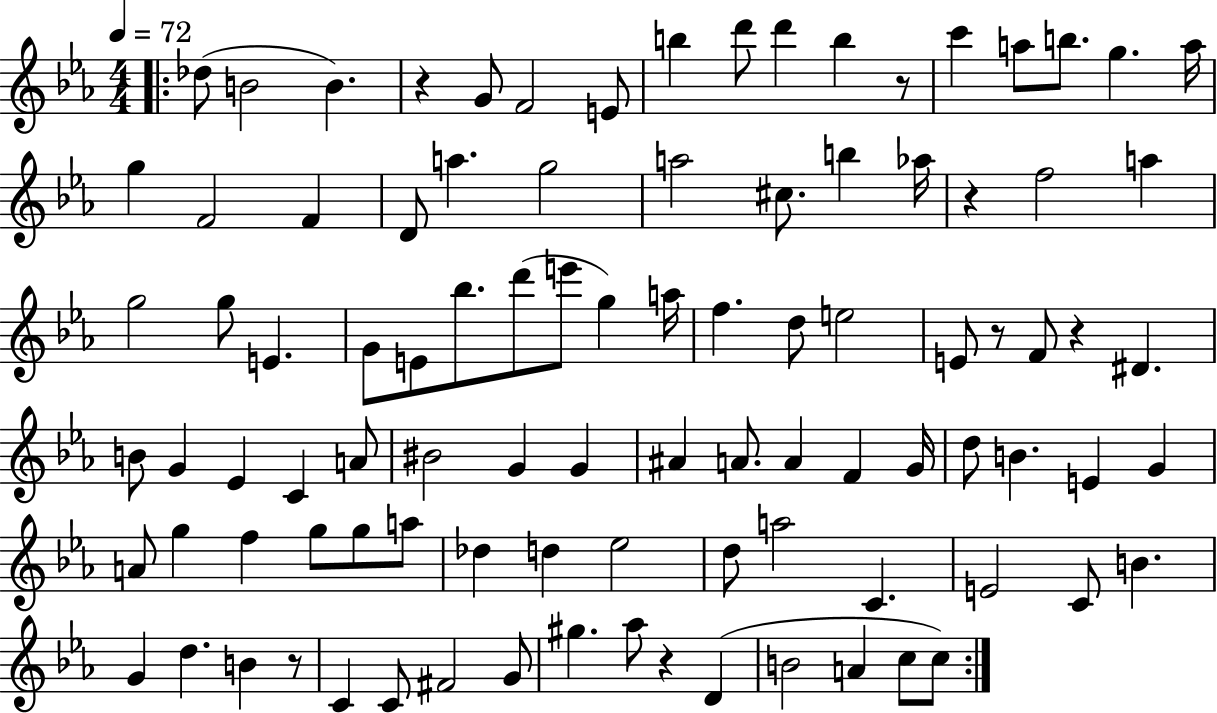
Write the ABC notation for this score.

X:1
T:
M:4/4
L:1/8
Q:1/4=72
K:Eb
|: (_d =B4 =B3) | z2 G F4 =E | =b2 d' d'2 =b2 z | c'2 =a =b3/2 g3 =a/2 |
g2 F4 F2 | D =a3 g4 | =a4 ^c3/2 =b2 _a/2 | z2 f4 =a2 |
g4 g =E3 | G =E b3/2 (d' =e' g2) =a/2 | f3 d =e4 | =E z F z2 ^D3 |
=B G2 E2 C2 =A | ^B4 G2 G2 | ^A2 =A3/2 =A2 F2 G/2 | d =B3 =E2 G2 |
=A g2 f2 g g =a | _d2 =d2 e4 | d =a4 C3 | =E4 C =B3 |
G2 d3 =B2 z | C2 C ^F4 G | ^g3 a z2 (D2 | =B4 =A2 c c) :|